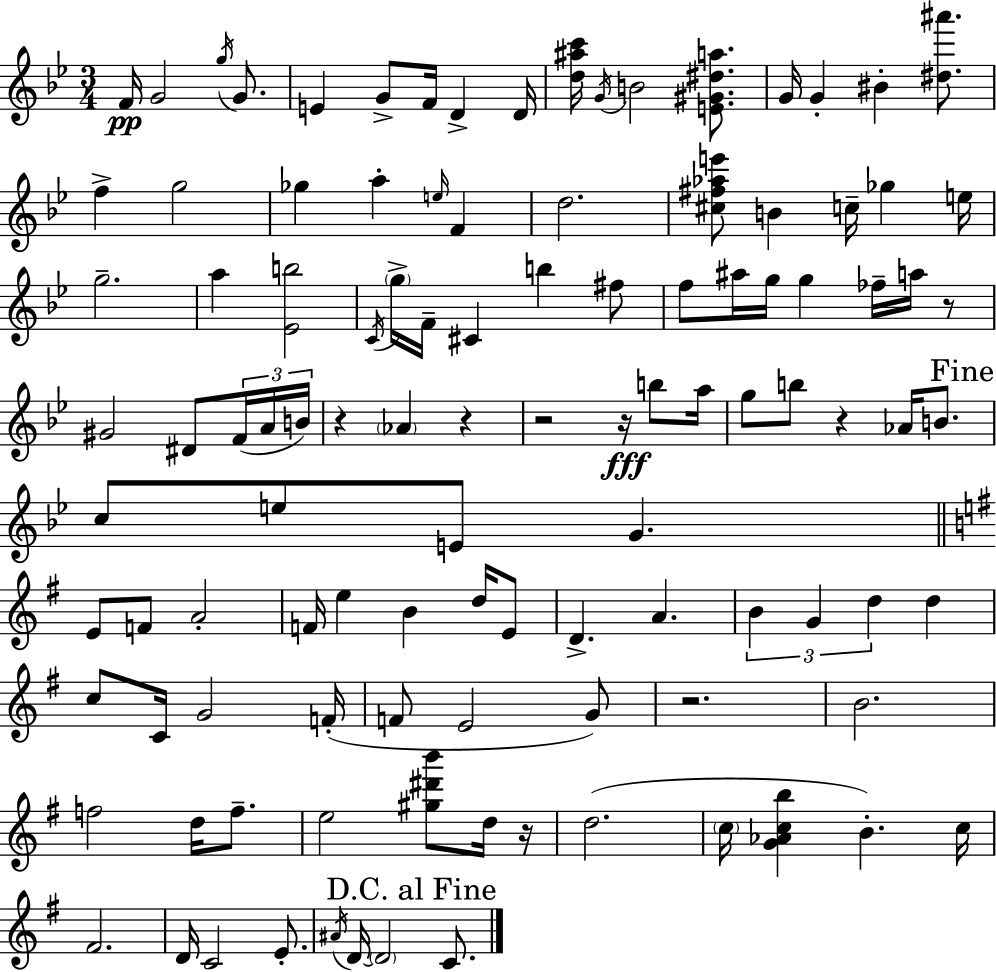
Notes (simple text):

F4/s G4/h {G5/s} G4/e. E4/q G4/e F4/s D4/q D4/s [D5,A#5,C6]/s {G4/s} B4/h [E4,G#4,D#5,A5]/e. G4/s G4/q B#4/q [D#5,A#6]/e. F5/q G5/h Gb5/q A5/q {E5/s} F4/q D5/h. [C#5,F#5,Ab5,E6]/e B4/q C5/s Gb5/q E5/s G5/h. A5/q [Eb4,B5]/h {C4/s} G5/s F4/s C#4/q B5/q F#5/e F5/e A#5/s G5/s G5/q Fb5/s A5/s R/e G#4/h D#4/e 3(F4/s A4/s B4/s) R/q Ab4/q R/q R/h R/s B5/e A5/s G5/e B5/e R/q Ab4/s B4/e. C5/e E5/e E4/e G4/q. E4/e F4/e A4/h F4/s E5/q B4/q D5/s E4/e D4/q. A4/q. 3(B4/q G4/q D5/q) D5/q C5/e C4/s G4/h F4/s F4/e E4/h G4/e R/h. B4/h. F5/h D5/s F5/e. E5/h [G#5,D#6,B6]/e D5/s R/s D5/h. C5/s [G4,Ab4,C5,B5]/q B4/q. C5/s F#4/h. D4/s C4/h E4/e. {A#4/s} D4/s D4/h C4/e.